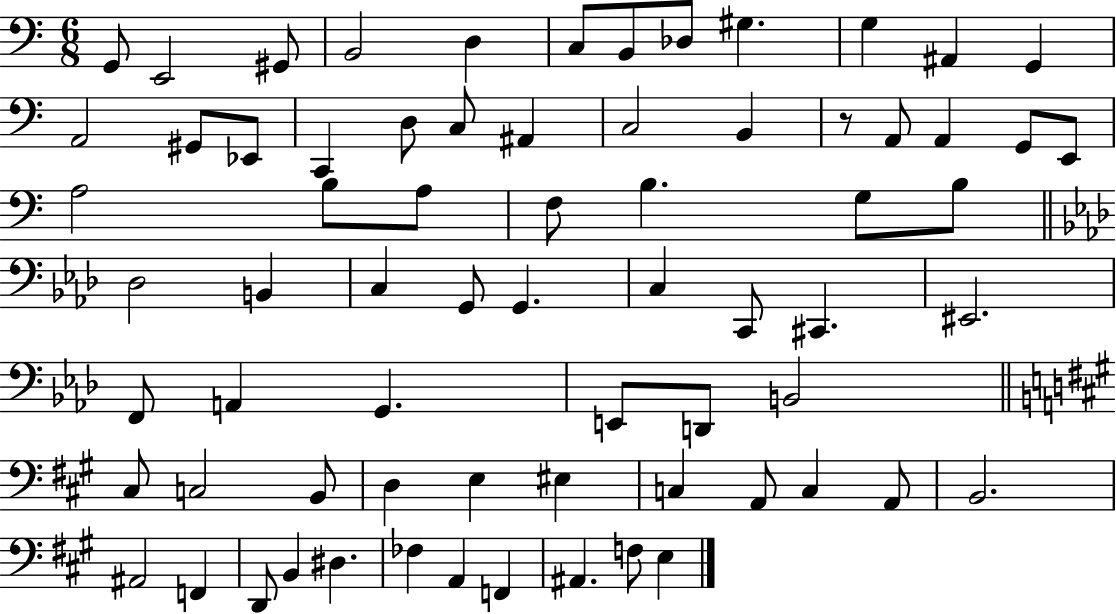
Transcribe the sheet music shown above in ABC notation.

X:1
T:
M:6/8
L:1/8
K:C clef=bass
G,, E,,4 ^G,, | B,,4 D,2 | C, B,, _D, ^G,3 | G,2 ^A,,2 G,,2 |
A,,4 ^G,, _E,, | C,,2 D, C, ^A,,2 | C,4 B,,2 | z A,, A,,2 G,, E,, |
A,4 B, A, | F, B,3 G, B, ||
K:Fm clef=bass
D,4 =B,,2 | C,2 G,, G,,3 | C,2 C,, ^C,,3 | ^E,,6 |
F,, =A,,2 G,,3 | =E,, =D,, =B,,4 ||
K:A clef=bass
C, =C,4 B,, | D,2 E,2 ^E,2 | =C,2 A,, =C,2 A,, | B,,6 |
^A,,4 =F,,2 | D,, B,,2 ^D,3 | _F,2 A,,2 =F,,2 | ^A,,3 =F, E,2 |]